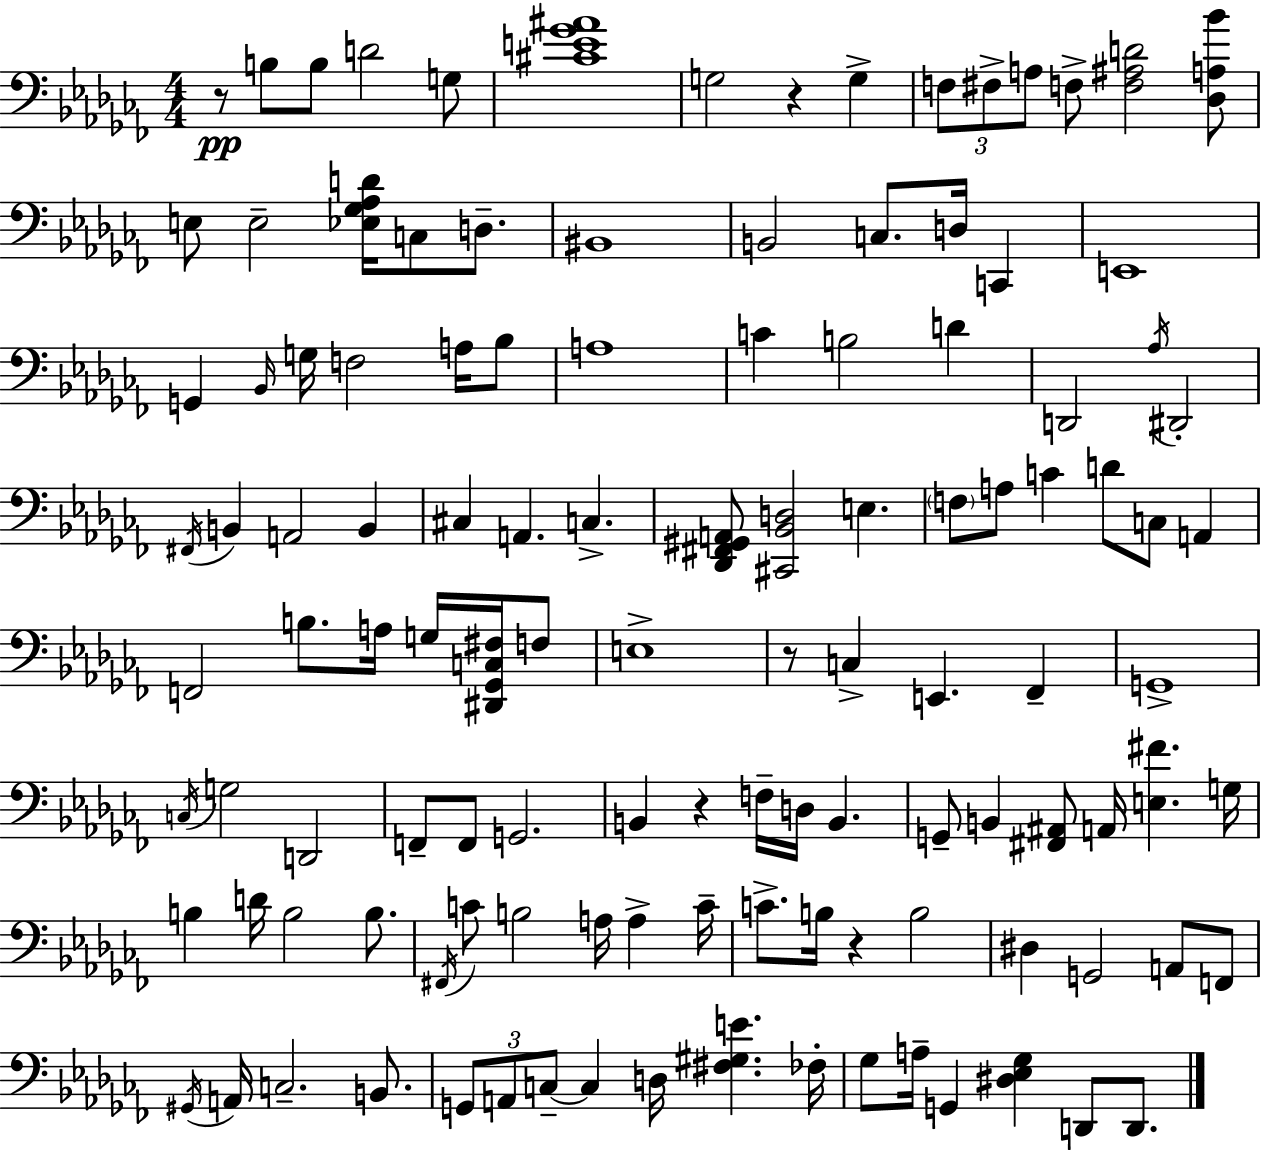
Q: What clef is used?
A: bass